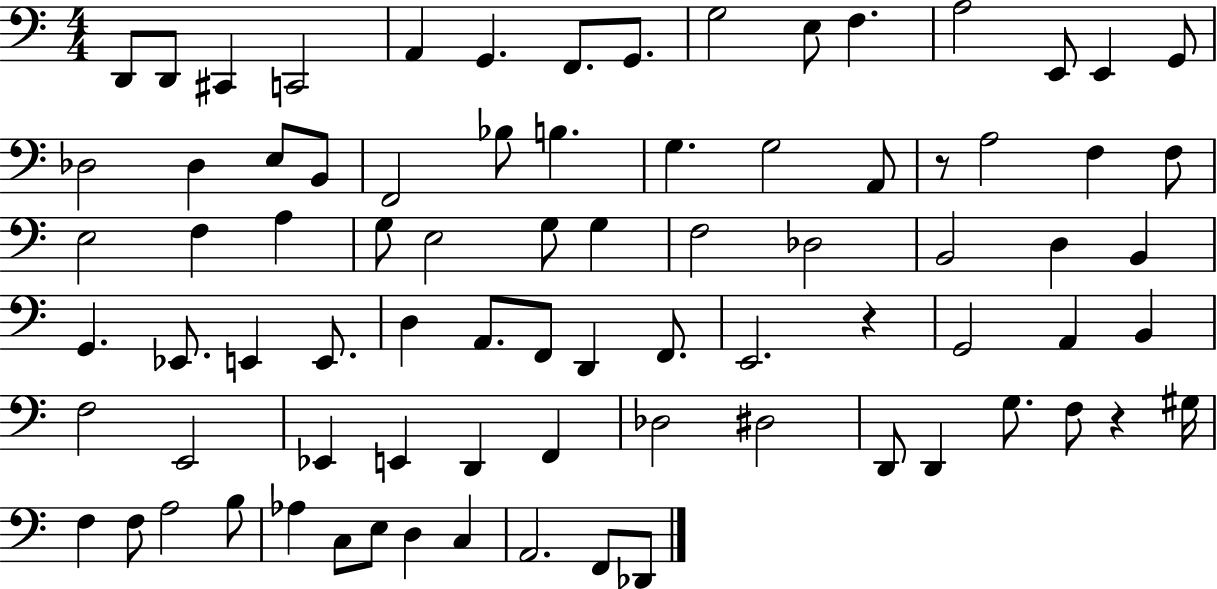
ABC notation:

X:1
T:
M:4/4
L:1/8
K:C clef=bass
D,, D,, ^C,,2 =C,,4 | A,,2 G,,3 F,,3/2 G,,3/2 | G,4 E, F,3 | A,4 E,, E,,2 G,, |
_D,4 _D,2 E, B,, | F,,4 _B, =B,3 | G,3 G,4 A,, | z A,4 F,2 F, |
E,4 F,2 A,2 | G, E,4 G, G,2 | F,4 _D,4 | B,,4 D,2 B,,2 |
G,,3 _E,,3/2 =E,,2 =E,,3/2 | D,2 A,,3/2 F,, D,,2 F,,3/2 | E,,6 z2 | G,,4 A,,2 B,,2 |
F,4 E,,4 | _E,,2 =E,,2 D,,2 F,,2 | _D,4 ^D,4 | D,, D,,2 G,3/2 F, z2 ^G,/2 |
F,2 F, A,4 B, | _A,2 C, E, D,2 C,2 | A,,6 F,, _D,, |]